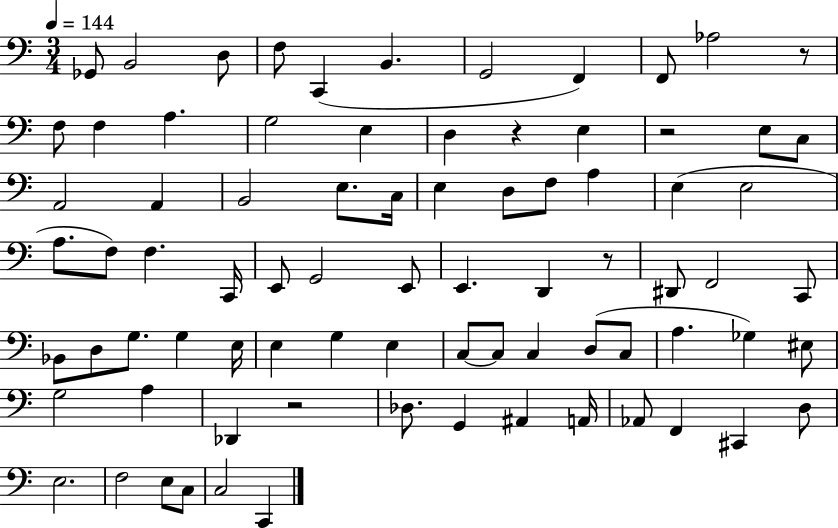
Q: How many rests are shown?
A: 5